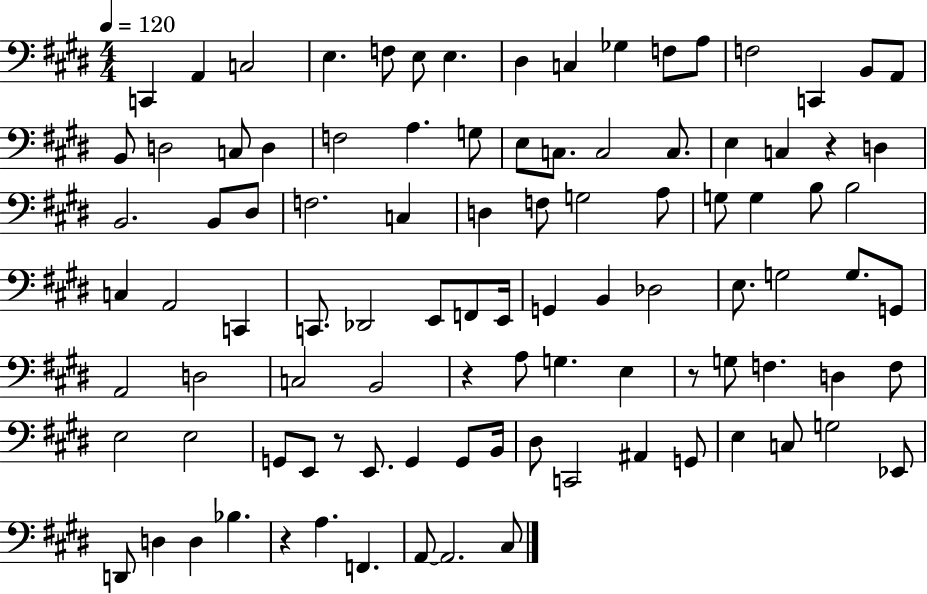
{
  \clef bass
  \numericTimeSignature
  \time 4/4
  \key e \major
  \tempo 4 = 120
  c,4 a,4 c2 | e4. f8 e8 e4. | dis4 c4 ges4 f8 a8 | f2 c,4 b,8 a,8 | \break b,8 d2 c8 d4 | f2 a4. g8 | e8 c8. c2 c8. | e4 c4 r4 d4 | \break b,2. b,8 dis8 | f2. c4 | d4 f8 g2 a8 | g8 g4 b8 b2 | \break c4 a,2 c,4 | c,8. des,2 e,8 f,8 e,16 | g,4 b,4 des2 | e8. g2 g8. g,8 | \break a,2 d2 | c2 b,2 | r4 a8 g4. e4 | r8 g8 f4. d4 f8 | \break e2 e2 | g,8 e,8 r8 e,8. g,4 g,8 b,16 | dis8 c,2 ais,4 g,8 | e4 c8 g2 ees,8 | \break d,8 d4 d4 bes4. | r4 a4. f,4. | a,8~ a,2. cis8 | \bar "|."
}